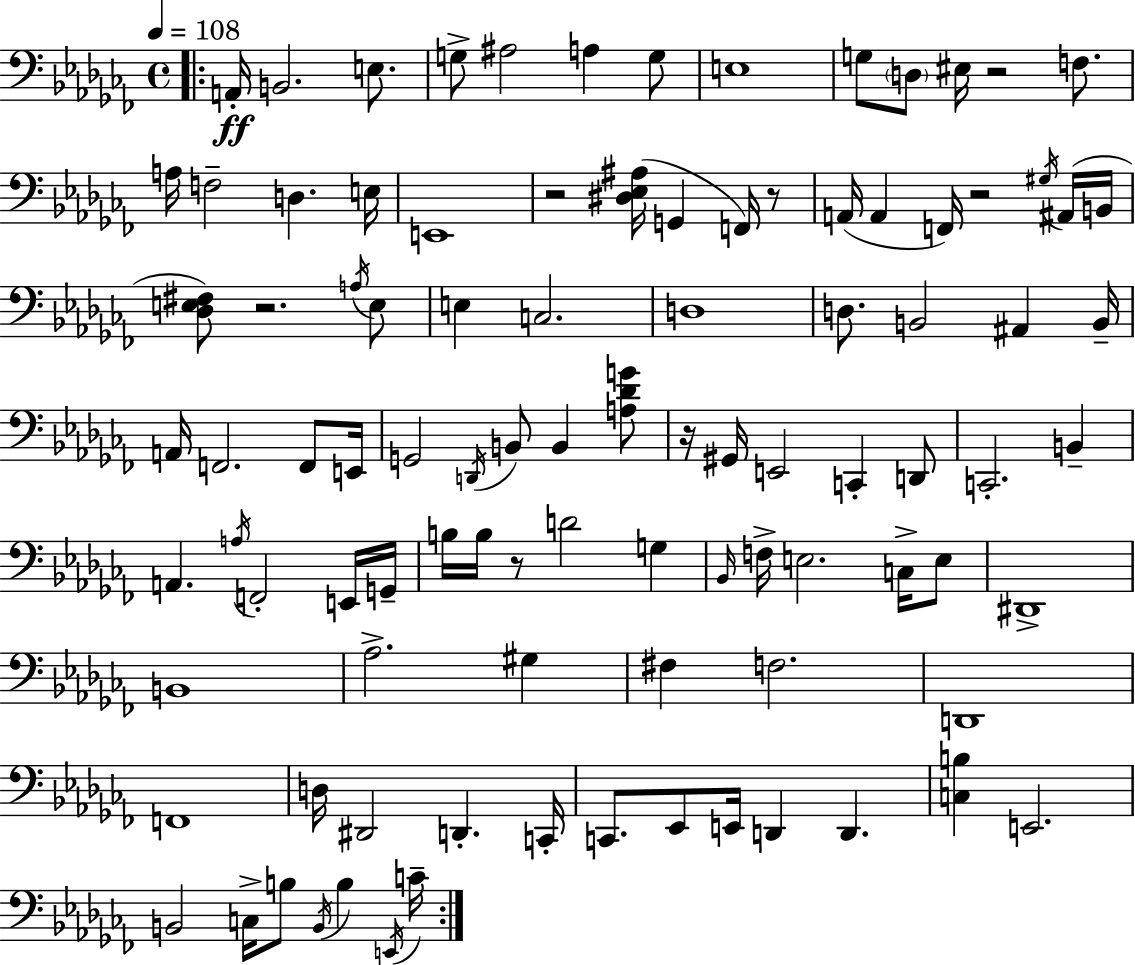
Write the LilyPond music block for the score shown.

{
  \clef bass
  \time 4/4
  \defaultTimeSignature
  \key aes \minor
  \tempo 4 = 108
  \repeat volta 2 { \bar ".|:" a,16-.\ff b,2. e8. | g8-> ais2 a4 g8 | e1 | g8 \parenthesize d8 eis16 r2 f8. | \break a16 f2-- d4. e16 | e,1 | r2 <dis ees ais>16( g,4 f,16) r8 | a,16( a,4 f,16) r2 \acciaccatura { gis16 }( ais,16 b,16 | \break <des e fis>8) r2. \acciaccatura { a16 } e8 | e4 c2. | d1 | d8. b,2 ais,4 b,16-- | \break a,16 f,2. f,8 e,16 | g,2 \acciaccatura { d,16 } b,8 b,4 <a des' g'>8 | r16 gis,16 e,2 c,4-. d,8 | c,2.-. b,4-- | \break a,4. \acciaccatura { a16 } f,2-. e,16 g,16-- | b16 b16 r8 d'2 g4 | \grace { bes,16 } f16-> e2. c16-> e8 | dis,1-> | \break b,1 | aes2.-> gis4 | fis4 f2. | d,1 | \break f,1 | d16 dis,2 d,4.-. c,16-. | c,8. ees,8 e,16 d,4 d,4. | <c b>4 e,2. | \break b,2 c16-> b8 \acciaccatura { b,16 } b4 \acciaccatura { e,16 } c'16-- | }
}